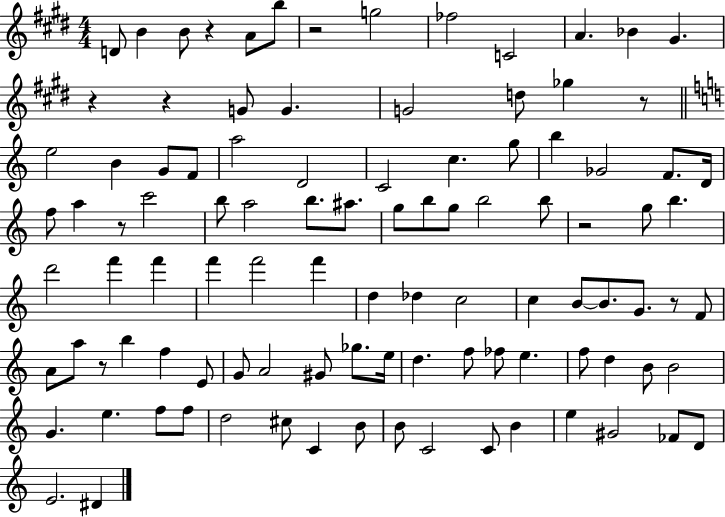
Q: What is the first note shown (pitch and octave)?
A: D4